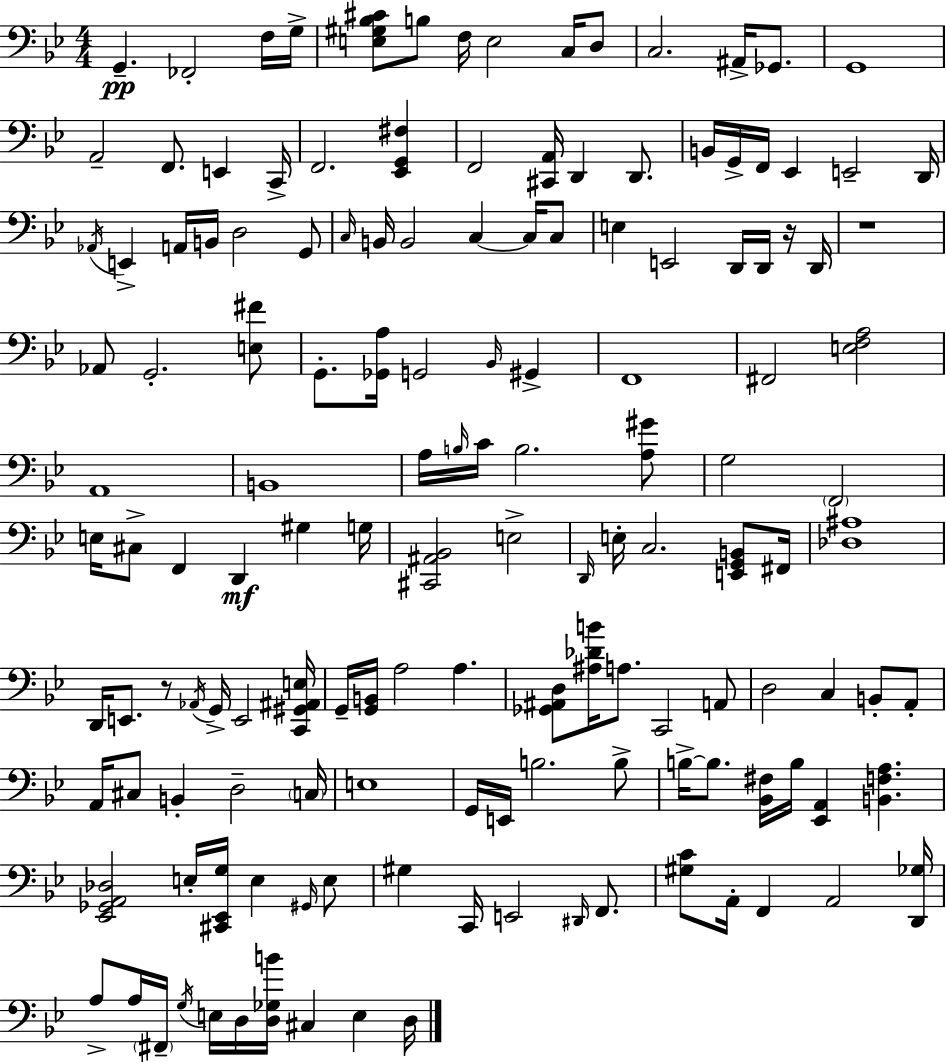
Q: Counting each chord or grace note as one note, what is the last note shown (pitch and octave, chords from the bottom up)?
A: D3